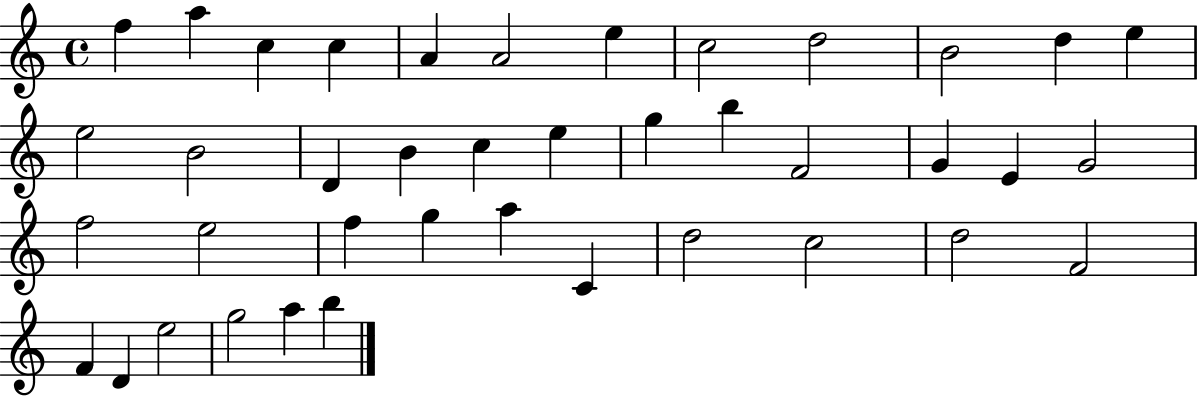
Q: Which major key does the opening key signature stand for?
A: C major